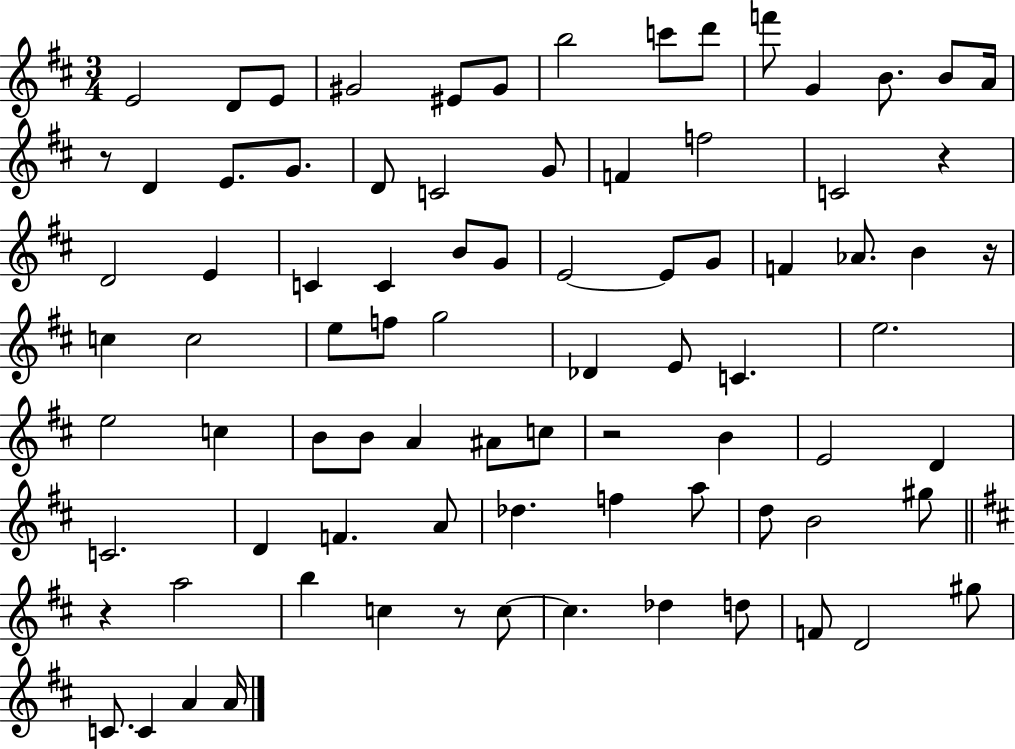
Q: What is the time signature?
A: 3/4